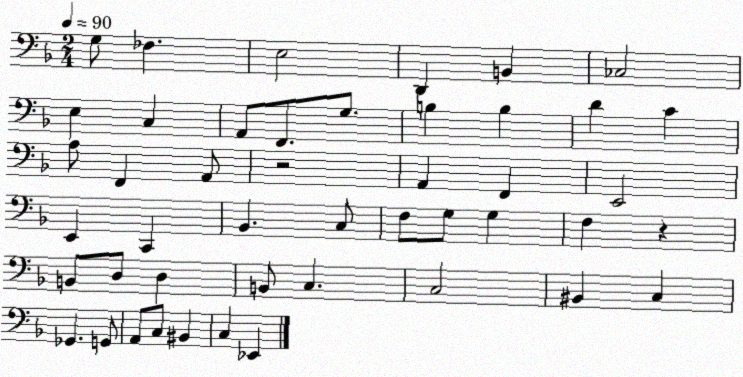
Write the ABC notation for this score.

X:1
T:
M:2/4
L:1/8
Q:1/4=90
K:F clef=bass
G, _F,3 | E,4 | D,,2 =B,,2 | _C,4 |
E,2 C,2 | A,, F,,3/2 G,3/2 | =B,2 =B,2 | D2 C2 |
A, F,,2 A,, | z4 | A,,2 F,,2 | E,,4 |
E,,2 C,,2 | B,,3 C, | F, G, G,2 | F,2 z2 |
=B,, D, D,2 | =B,, C,3 | C,4 | ^B,,2 C,2 |
_G,,3 =G,, | A,, C, ^B,,2 | C,2 _E,,2 |]